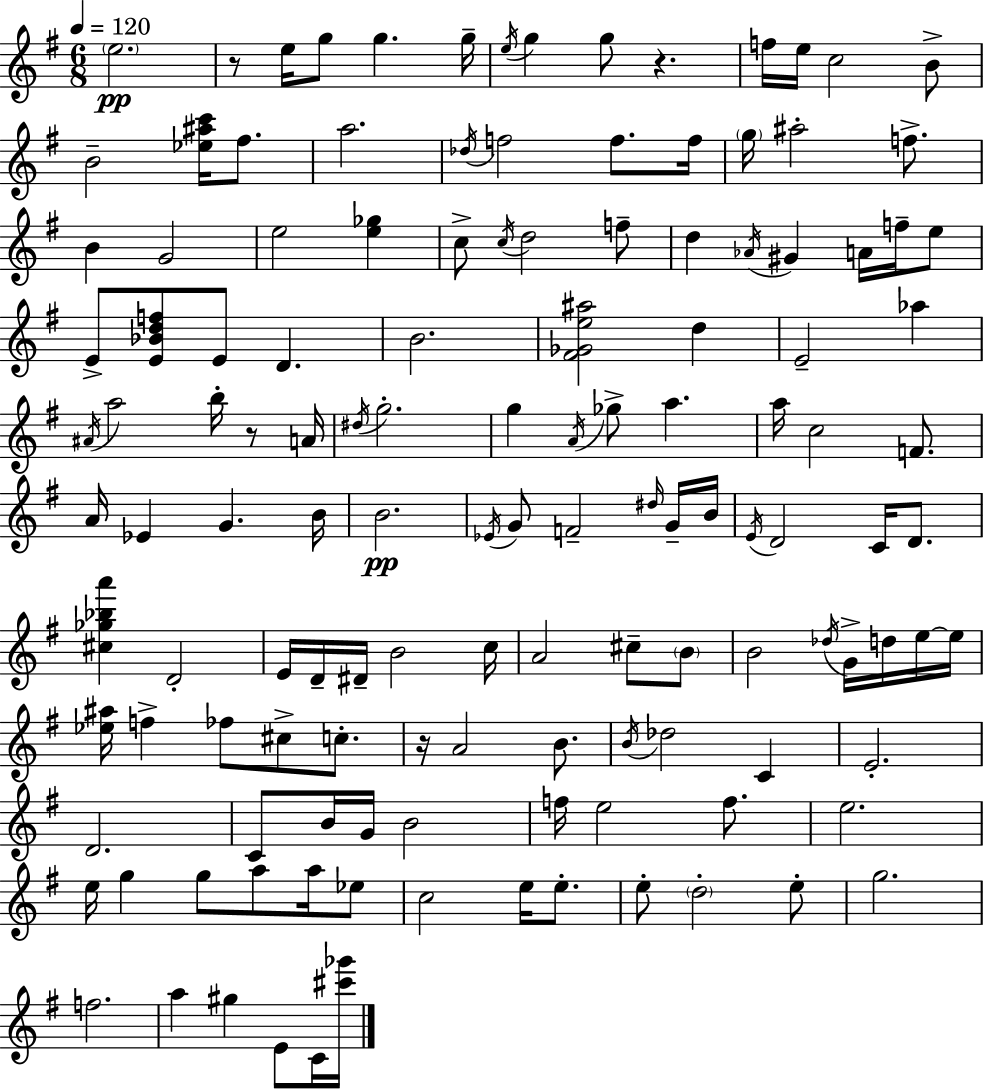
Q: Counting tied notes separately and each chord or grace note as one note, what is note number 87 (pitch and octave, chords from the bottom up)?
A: G4